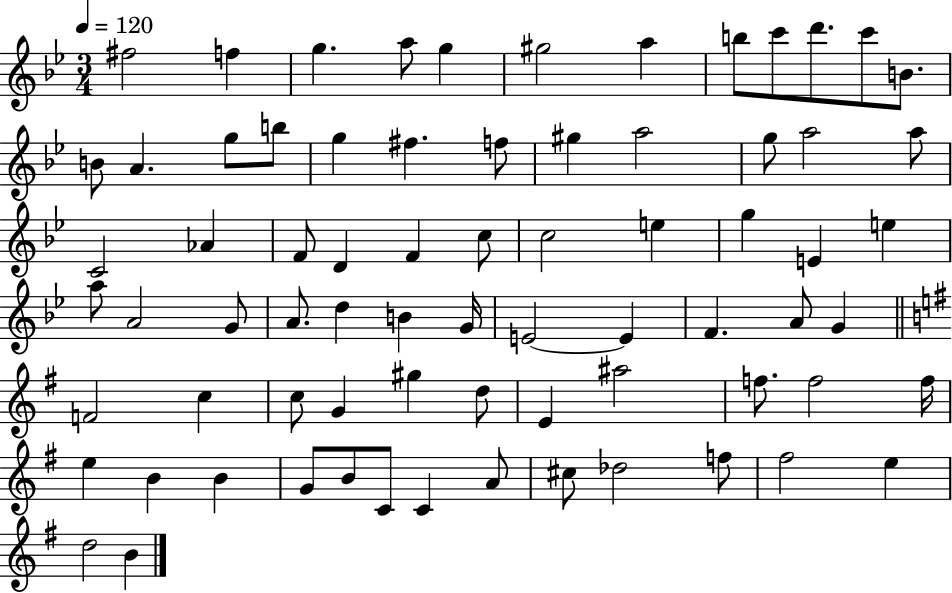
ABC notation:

X:1
T:
M:3/4
L:1/8
Q:1/4=120
K:Bb
^f4 =f2 | g3 a g2 | ^g4 a2 | =b c' d'3/2 c' =B3/2 |
=B A3 g =b | g2 ^f3 =f | ^g2 a4 | g a4 a |
C4 _A2 | F D2 F2 c | c4 =e2 | g2 =E2 =e2 |
a A4 G | A3/2 d2 =B2 G/2 | =E4- =E2 | F3 A G2 ||
K:G
=F4 c2 | c G2 ^g2 d | E2 ^a4 | =f3/2 =f4 =f/2 |
e2 B2 B2 | G B C C2 A | ^c _d4 =f | f4 e2 |
d4 B2 |]